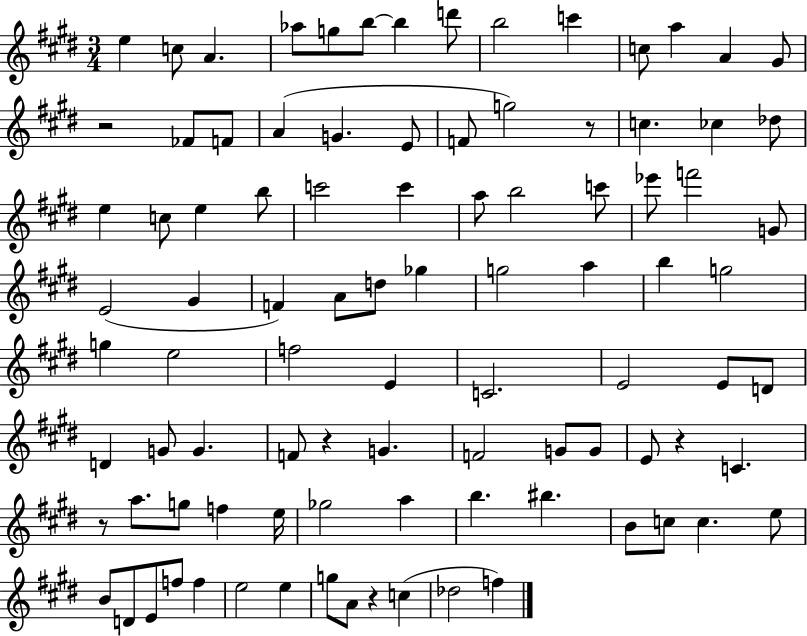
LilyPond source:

{
  \clef treble
  \numericTimeSignature
  \time 3/4
  \key e \major
  e''4 c''8 a'4. | aes''8 g''8 b''8~ b''4 d'''8 | b''2 c'''4 | c''8 a''4 a'4 gis'8 | \break r2 fes'8 f'8 | a'4( g'4. e'8 | f'8 g''2) r8 | c''4. ces''4 des''8 | \break e''4 c''8 e''4 b''8 | c'''2 c'''4 | a''8 b''2 c'''8 | ees'''8 f'''2 g'8 | \break e'2( gis'4 | f'4) a'8 d''8 ges''4 | g''2 a''4 | b''4 g''2 | \break g''4 e''2 | f''2 e'4 | c'2. | e'2 e'8 d'8 | \break d'4 g'8 g'4. | f'8 r4 g'4. | f'2 g'8 g'8 | e'8 r4 c'4. | \break r8 a''8. g''8 f''4 e''16 | ges''2 a''4 | b''4. bis''4. | b'8 c''8 c''4. e''8 | \break b'8 d'8 e'8 f''8 f''4 | e''2 e''4 | g''8 a'8 r4 c''4( | des''2 f''4) | \break \bar "|."
}